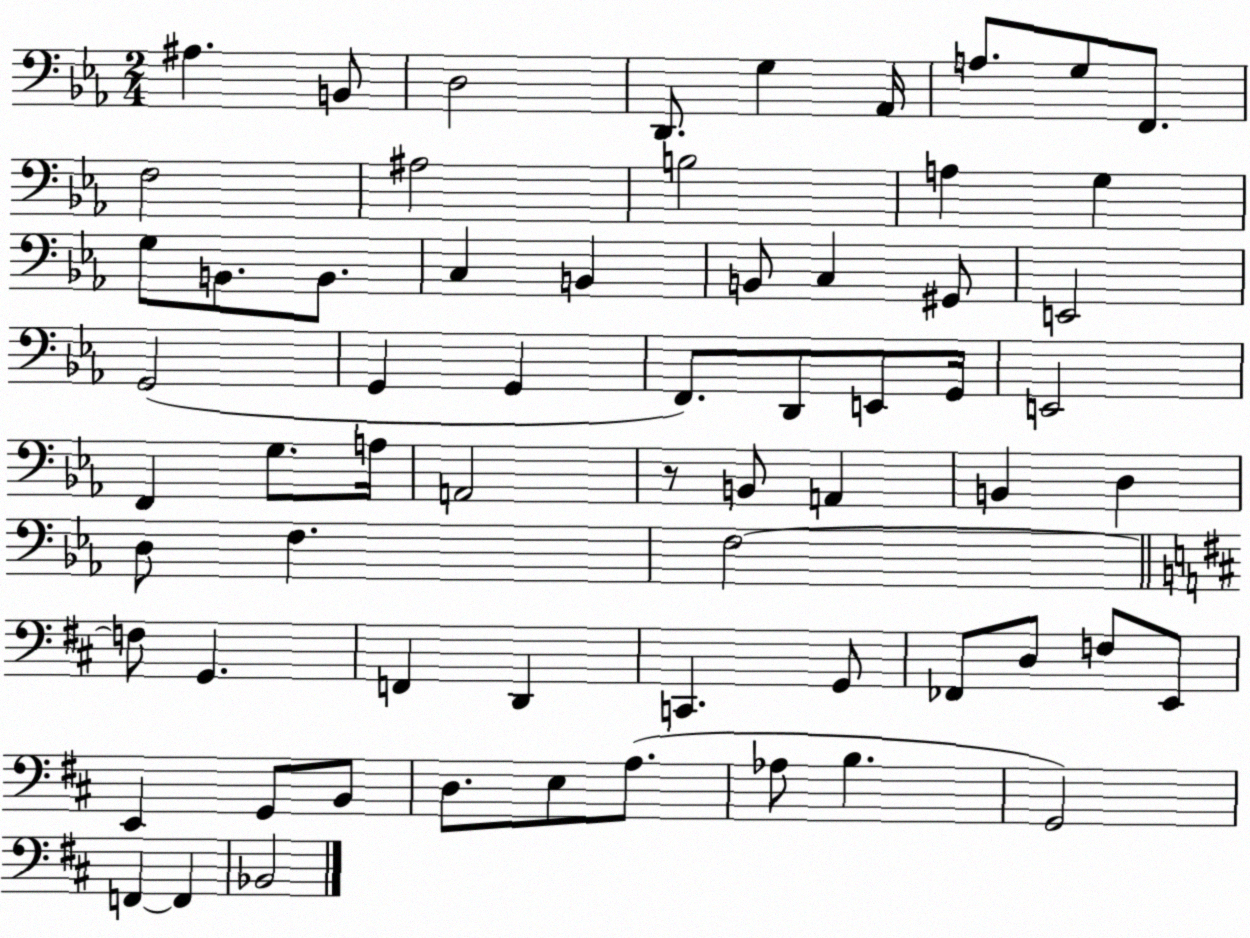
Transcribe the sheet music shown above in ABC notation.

X:1
T:
M:2/4
L:1/8
K:Eb clef=bass
^A,3 =B,, | D,4 | D,,3/2 G,2 A,,/2 | =A,3/2 G, F,,3/2 |
F,4 | ^A,4 | =B,4 | =A,2 G,2 |
G, =B,,3/2 =B,,3/2 | C,2 =B,,2 | =B,, C,2 ^G,, | =E,,4 |
(G,,4 | G,,2 G,,2 | F,,3/2) D,, =E,, G,,/2 | =E,,4 |
F,,2 G,3/2 =A,/2 | =A,,4 | z =B,, =A,,2 | =B,,2 D,2 |
D, F,3 | F,4- ||
K:Bm clef=bass
=F, G,,3 | =F,,2 D,,2 | =C,,3 G,, | _F,, D, =F, E,, |
E,,2 G,, B,, | D,3/2 E, (A,3/2 | _A, B,3 | G,,4) |
=F,,2- =F,,2 | _B,,4 |]